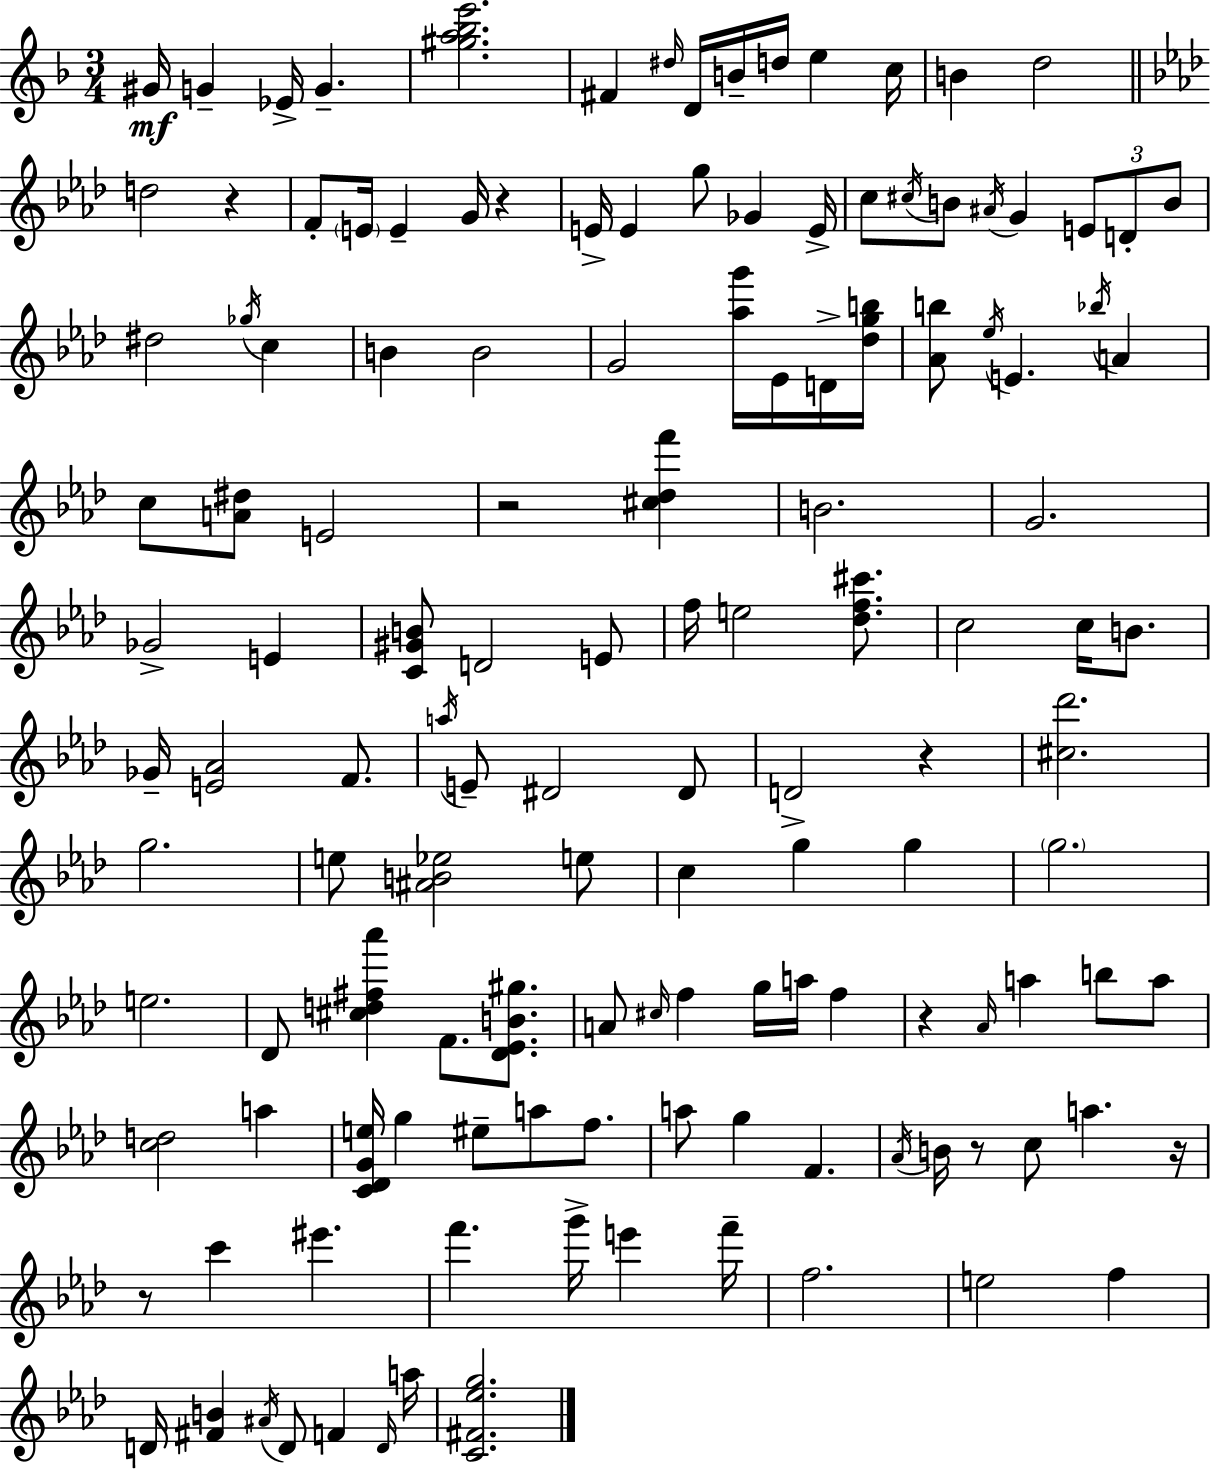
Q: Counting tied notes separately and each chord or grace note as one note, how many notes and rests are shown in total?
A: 135